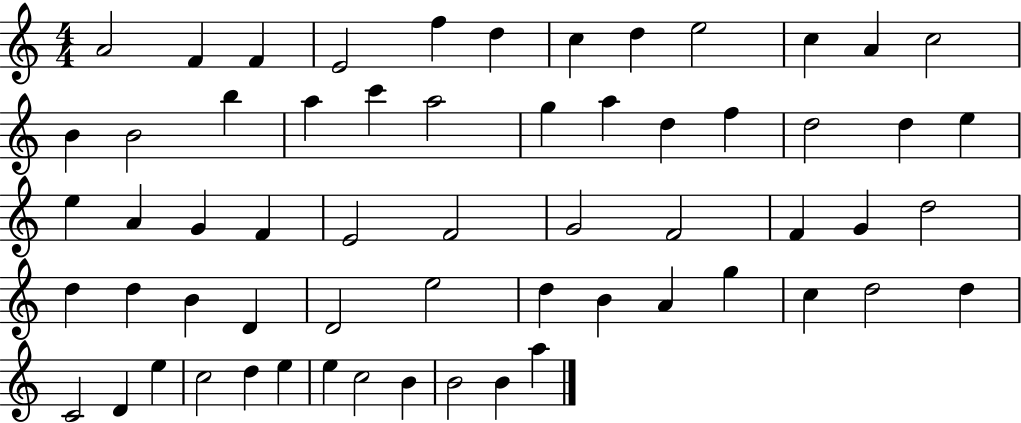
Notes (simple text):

A4/h F4/q F4/q E4/h F5/q D5/q C5/q D5/q E5/h C5/q A4/q C5/h B4/q B4/h B5/q A5/q C6/q A5/h G5/q A5/q D5/q F5/q D5/h D5/q E5/q E5/q A4/q G4/q F4/q E4/h F4/h G4/h F4/h F4/q G4/q D5/h D5/q D5/q B4/q D4/q D4/h E5/h D5/q B4/q A4/q G5/q C5/q D5/h D5/q C4/h D4/q E5/q C5/h D5/q E5/q E5/q C5/h B4/q B4/h B4/q A5/q